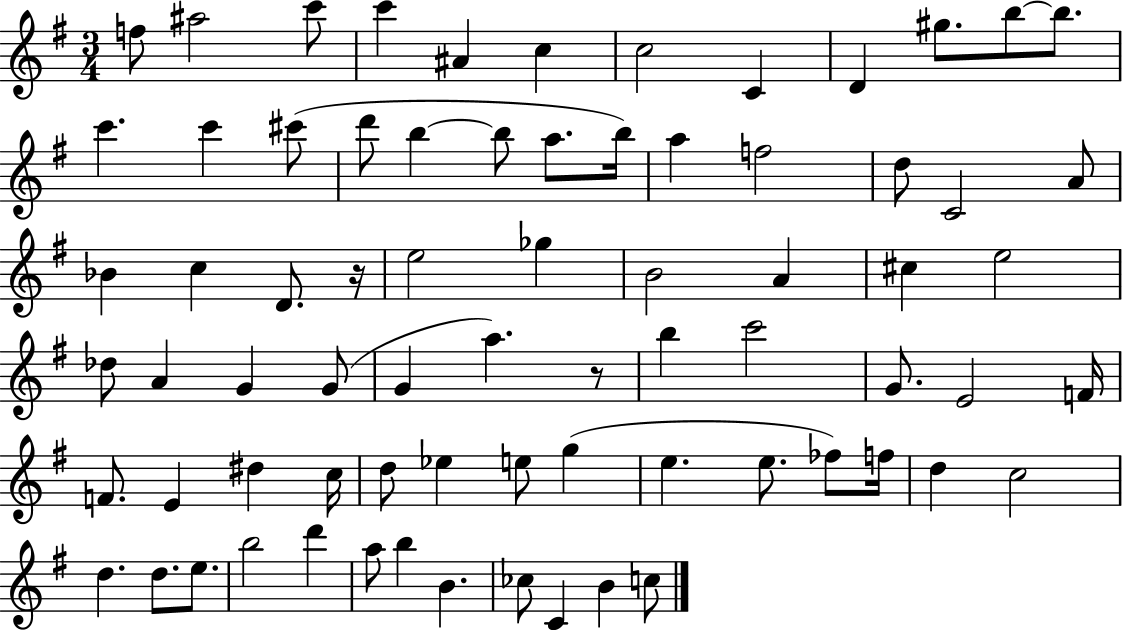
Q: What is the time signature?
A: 3/4